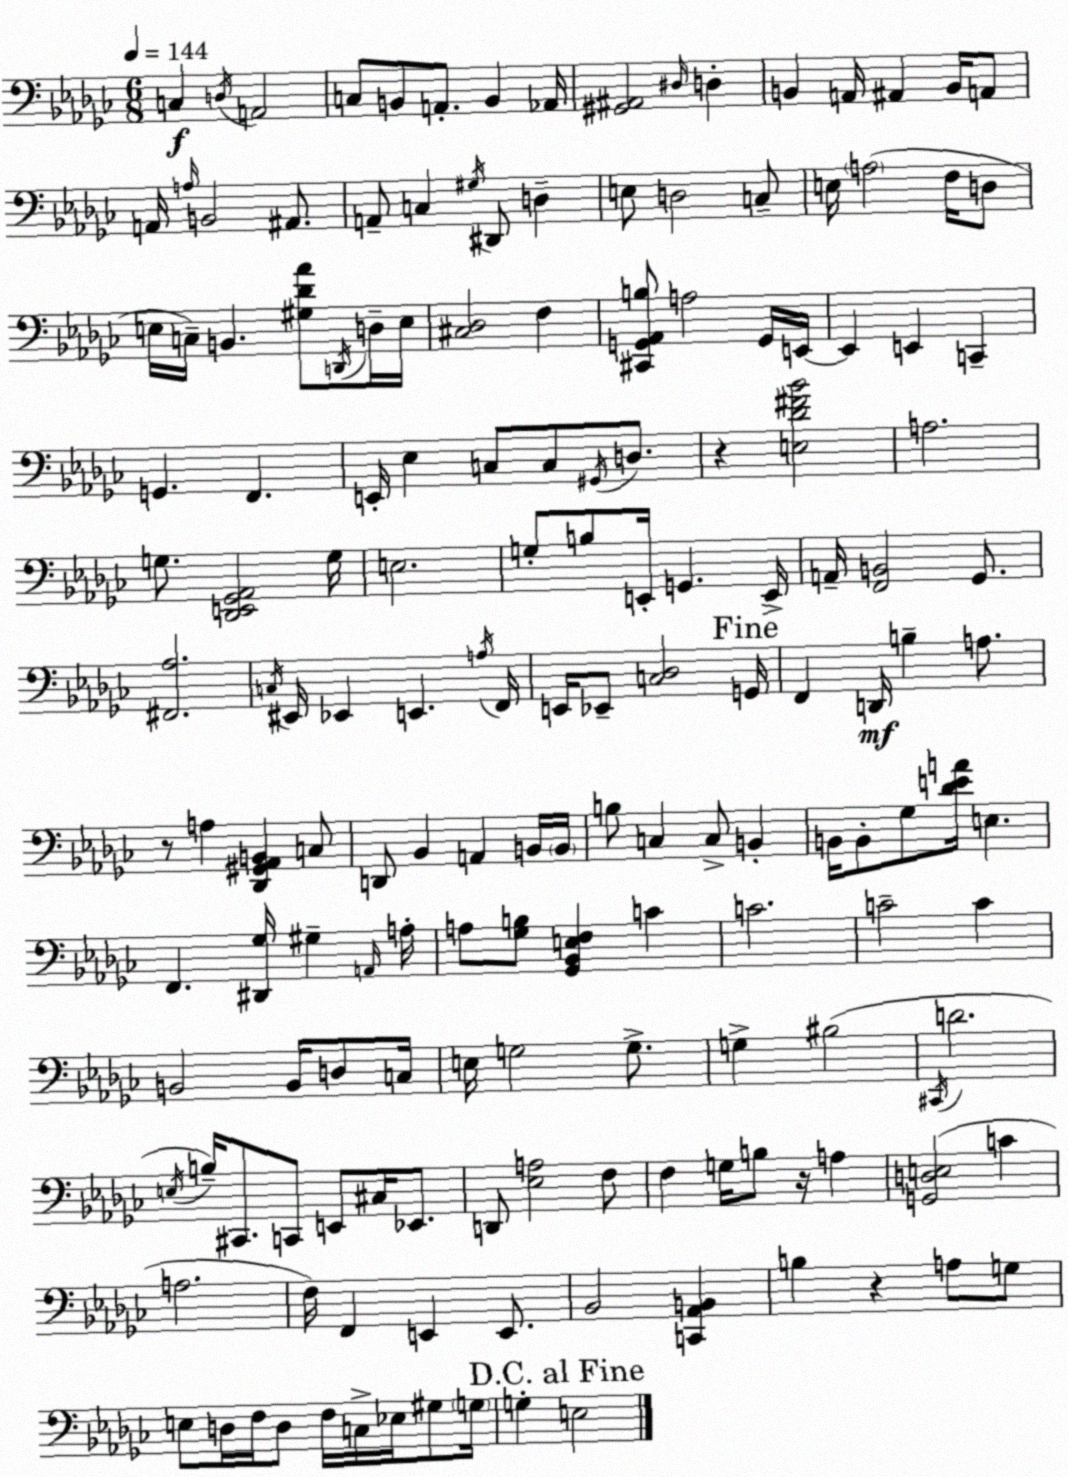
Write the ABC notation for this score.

X:1
T:
M:6/8
L:1/8
Q:1/4=144
K:Ebm clef=bass
!f!=C,2 {/=D,/2} =A,,4 | =C, =B,, .=A,,3/2 =B,,2 _A,,/2 | [^G,,^A,,]4 {^D,/2} .=D,2 | =B,,2 =A,,/2 ^A,,2 =B,,/2 =A,, |
=A,,/2 {=A,/2} =B,,4 ^A,,3/2 | !tenuto!=A,, =C,2 {/^G,/2} ^D,, !tenuto!=D,2 | =E, =D,4 !tenuto!=C, | =E,/2 (=A,4 F,/2 =D, |
=E,/2 !tenuto!=C,/2) =B,,3 [^G,DA] {/=D,,/2} !tenuto!=D,/2 =E,/2 | [^C,D,]4 F,2 | [^C,,=G,,A,,=B,] =A,4 =G,,/2 =E,,/2- | =E,,2 =E,,2 !tenuto!=C,,2 |
=G,,3 F,,3 | .=E,,/2 _E,2 =C, =C, {/^G,,/2} =D,3/2 | z2 [=E,D^FB]4 | =A,6 |
=G,3/2 [D,,=E,,_G,,A,,]4 =G,/2 | =E,6 | .=G, =B, .=E,,/2 =G,,3 !accent!=E,,/2 | !tenuto!=A,,/2 [F,,=B,,]4 G,,3/2 |
[^F,,A,]6 | {/=C,/2} ^E,,/2 _E,,2 =E,,3 {/=A,/2} F,,/2 | =E,,/2 !tenuto!_E,, [=C,D,]4 =G,,/2 "^Fine"| F,,2 !mf!=D,,/2 !tenuto!=B,2 =A,3/2 |
z =A,2 [D,,^G,,_A,,=B,,]2 =C, | =D,, B,,2 =A,,2 =B,,/2 =B,,/2 | =B, =C,2 !accent!=C, .=B,,2 | =B,,/2 .=B,, G, [D=E=A]/2 =E,3 |
F,,3 [^D,,G,]/2 !tenuto!^G,2 {=A,,/2} .=A,/2 | =A, [G,=B,] [G,,_B,,=E,F,]2 =C2 | =C6 | !tenuto!=C4 =C2 |
=B,,4 =B,,/2 =D, =C,/2 | =E,/2 =G,4 !accent!=G,3/2 | !accent!=G,2 (^B,4 | {/^C,,/2} =D6 |
{/=E,/2} !tenuto!=B,/2) ^C,,3/2 =C,, =E,, ^C,/2 _E,,3/2 | =D,, [E,=A,]4 F, | F,2 =G,/2 =B, z/2 =A,2 | ([=G,,=D,=E,]4 =C2 |
=A,6 | F,/2) F,,2 =E,,2 =E,,3/2 | B,,4 [=C,,A,,=B,,]2 | =B,2 z2 =A, =G, |
=E, =D,/2 F,/2 =D, F,/2 !accent!=C,/2 _E,/2 ^G, =G,/2 | .=G,2 =E,4 "^D.C. al Fine"|]